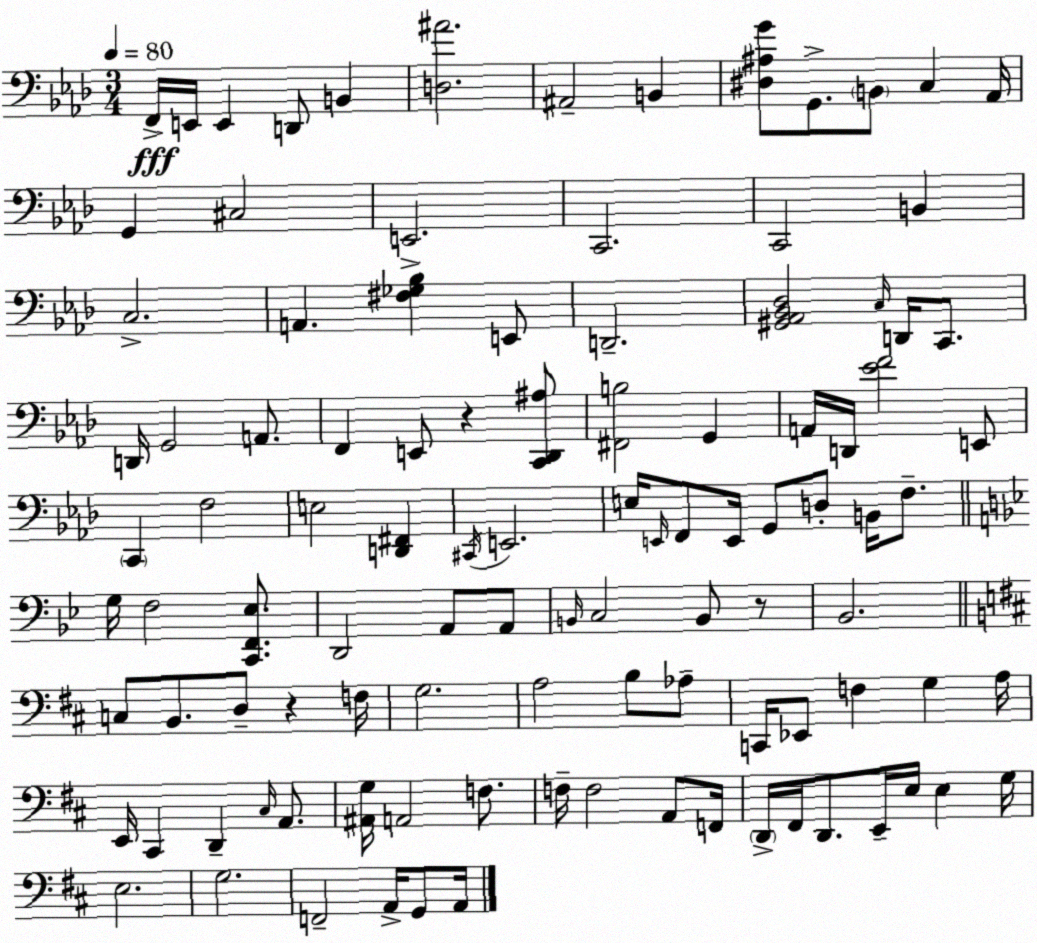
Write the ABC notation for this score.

X:1
T:
M:3/4
L:1/8
Q:1/4=80
K:Ab clef=bass
!fff!!accent!F,,/2 =E,,/2 =E,,2 =D,, =B,,2 | [=D,^A]6 | !tenuto!^A,,4 =B,,2 | [^D,^A,G] !accent!G,,3/2 =B,, C,2 _A,,/2 |
G,,2 ^C,4 | !accent!=E,,6 | C,,6 | C,,4 =B,,2 |
!accent!C,6 | =A,,3 [^F,_G,B,]2 =E,, | !tenuto!=D,,6 | [^G,,A,,B,,D,]4 {C,/2} =D,,/2 C,,3/2 |
=D,,/2 G,,4 =A,,3/2 | F,,2 =E,, z2 [C,,D,,^A,] | [^F,,=B,]4 G,,2 | =A,,/2 =D,,/2 [EF]4 =E,, |
C,,2 F,4 | =E,4 [=D,,^F,,]2 | {/^C,,/2} =E,,6 | =E,/2 {=E,,/2} F,, =E,,/2 G,, .=D, =B,,/2 !tenuto!F,3/2 ||
K:Bb clef=bass
G,/2 F,4 [C,,F,,E,]3/2 | D,,4 A,, A,, | {=B,,/2} C,4 =B,, z | B,,6 ||
K:D clef=bass
=C, B,,3/2 !tenuto!D, z2 =F,/2 | G,6 | A,4 B, !tenuto!_A, | =C,,/2 _E,, =F,2 G,2 A,/2 |
E,,/2 C,,2 !tenuto!D,,2 {C,/2} A,,3/2 | [^A,,G,]/2 =A,,4 =F,3/2 | !tenuto!=F,/2 =F,4 A,, =F,,/2 | !accent!D,,/2 F,,/2 D,,3/2 !tenuto!E,,/2 E,/2 E,2 G,/2 |
E,6 | G,6 | !tenuto!=F,,4 !accent!A,,/2 G,, A,,/2 |]